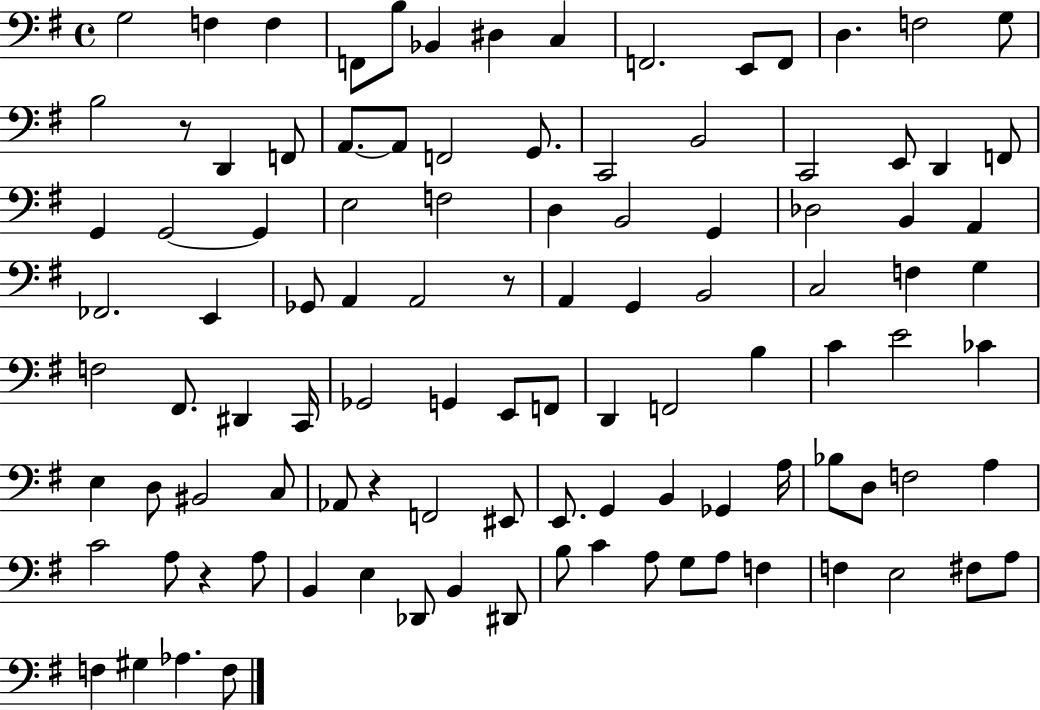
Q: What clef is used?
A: bass